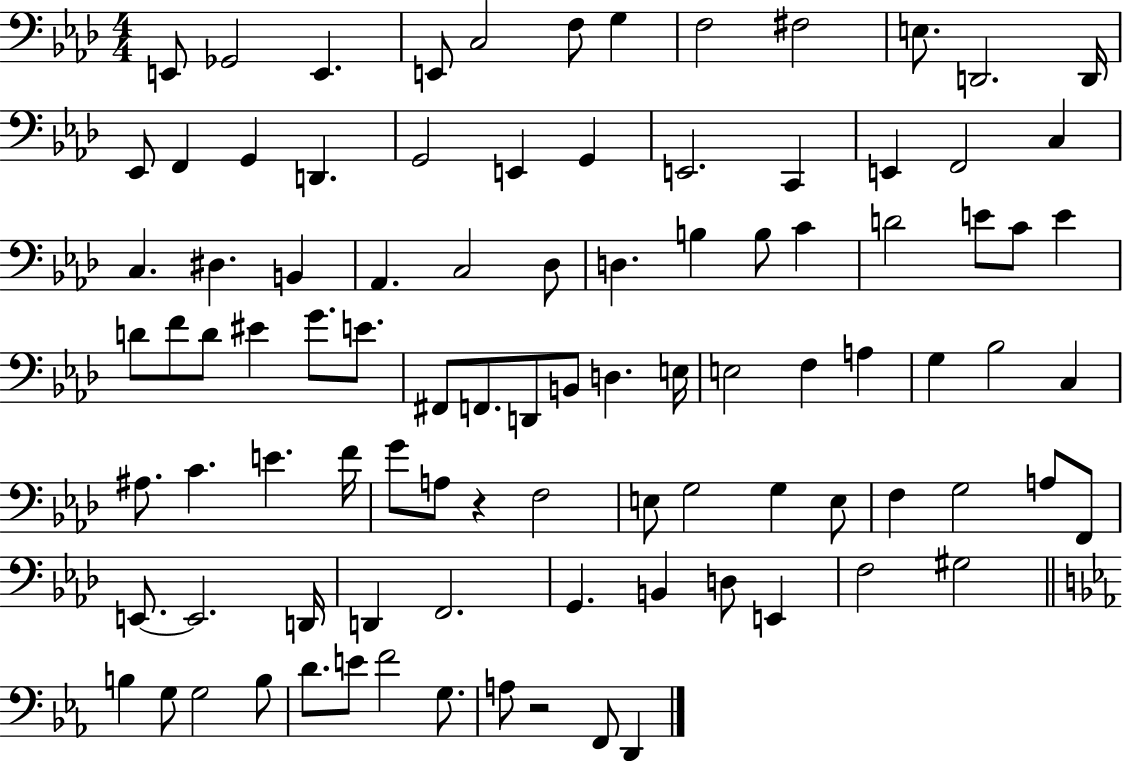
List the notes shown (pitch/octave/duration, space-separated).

E2/e Gb2/h E2/q. E2/e C3/h F3/e G3/q F3/h F#3/h E3/e. D2/h. D2/s Eb2/e F2/q G2/q D2/q. G2/h E2/q G2/q E2/h. C2/q E2/q F2/h C3/q C3/q. D#3/q. B2/q Ab2/q. C3/h Db3/e D3/q. B3/q B3/e C4/q D4/h E4/e C4/e E4/q D4/e F4/e D4/e E#4/q G4/e. E4/e. F#2/e F2/e. D2/e B2/e D3/q. E3/s E3/h F3/q A3/q G3/q Bb3/h C3/q A#3/e. C4/q. E4/q. F4/s G4/e A3/e R/q F3/h E3/e G3/h G3/q E3/e F3/q G3/h A3/e F2/e E2/e. E2/h. D2/s D2/q F2/h. G2/q. B2/q D3/e E2/q F3/h G#3/h B3/q G3/e G3/h B3/e D4/e. E4/e F4/h G3/e. A3/e R/h F2/e D2/q